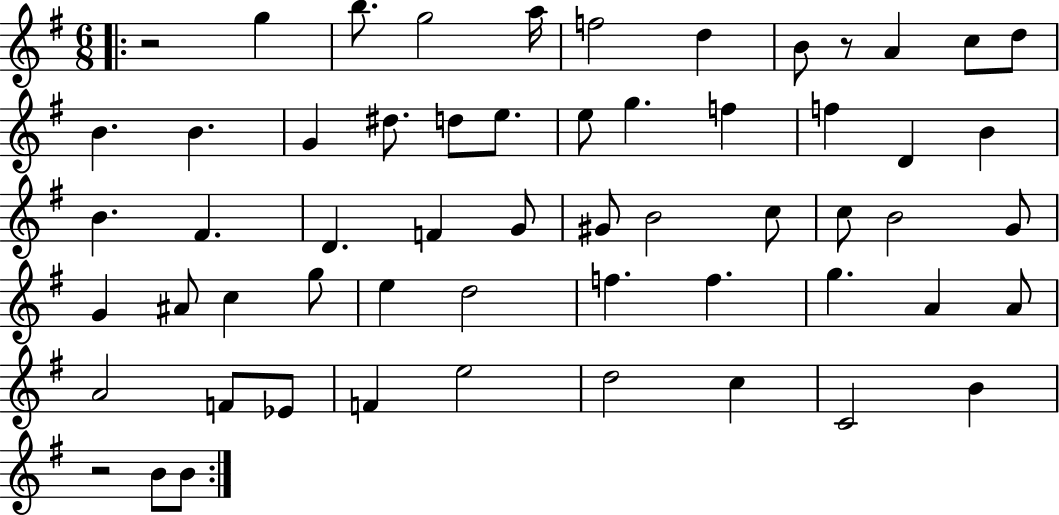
R/h G5/q B5/e. G5/h A5/s F5/h D5/q B4/e R/e A4/q C5/e D5/e B4/q. B4/q. G4/q D#5/e. D5/e E5/e. E5/e G5/q. F5/q F5/q D4/q B4/q B4/q. F#4/q. D4/q. F4/q G4/e G#4/e B4/h C5/e C5/e B4/h G4/e G4/q A#4/e C5/q G5/e E5/q D5/h F5/q. F5/q. G5/q. A4/q A4/e A4/h F4/e Eb4/e F4/q E5/h D5/h C5/q C4/h B4/q R/h B4/e B4/e